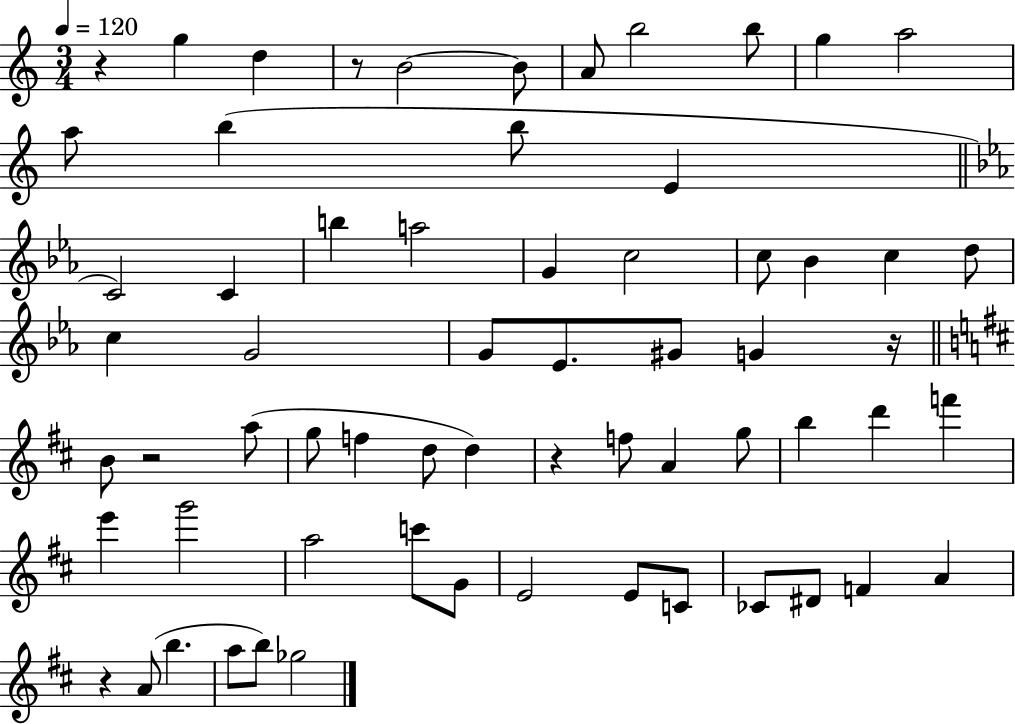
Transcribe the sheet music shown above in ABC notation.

X:1
T:
M:3/4
L:1/8
Q:1/4=120
K:C
z2 g2 d2 | z B4- B | A b4 b | g2 a4 |
a (b2 b E2 ||
K:Eb
C4) C2 | =b2 =a4 | G2 c4 | c B2 c2 d |
c2 G4 | G E3/2 ^G =G2 z/2 ||
K:Bm
B z4 (a | g =f2 d d2) | z2 =f A2 g | b2 d'2 =f'2 |
e'2 g'4 | a4 =c' G | E4 E =C | _C ^D =F2 A2 |
z2 (A b3 | a b) _g4 |]